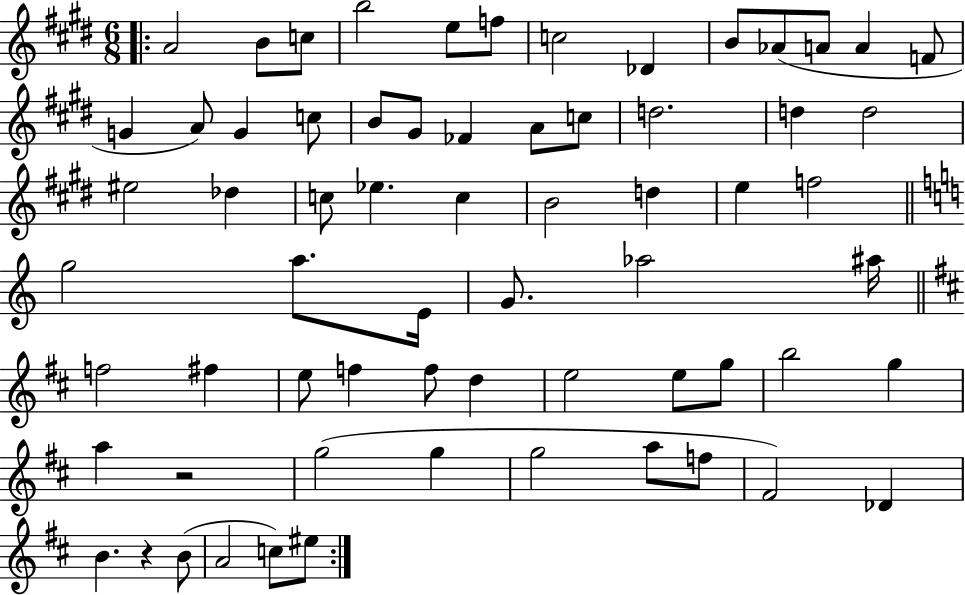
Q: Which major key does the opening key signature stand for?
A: E major